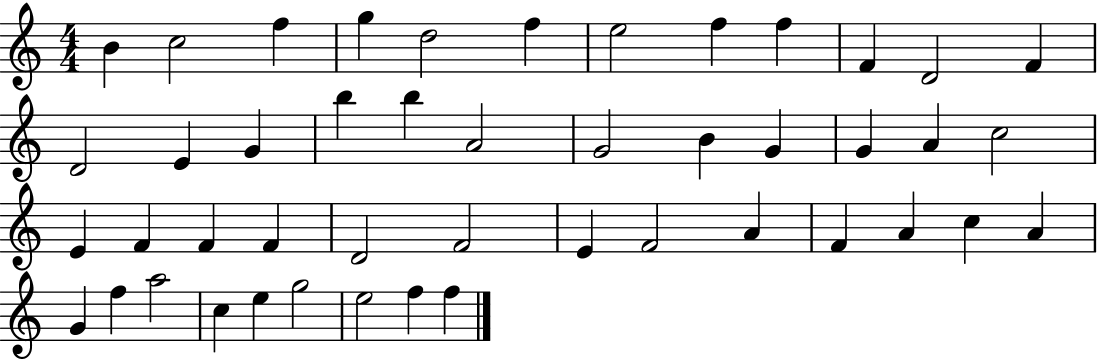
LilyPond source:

{
  \clef treble
  \numericTimeSignature
  \time 4/4
  \key c \major
  b'4 c''2 f''4 | g''4 d''2 f''4 | e''2 f''4 f''4 | f'4 d'2 f'4 | \break d'2 e'4 g'4 | b''4 b''4 a'2 | g'2 b'4 g'4 | g'4 a'4 c''2 | \break e'4 f'4 f'4 f'4 | d'2 f'2 | e'4 f'2 a'4 | f'4 a'4 c''4 a'4 | \break g'4 f''4 a''2 | c''4 e''4 g''2 | e''2 f''4 f''4 | \bar "|."
}